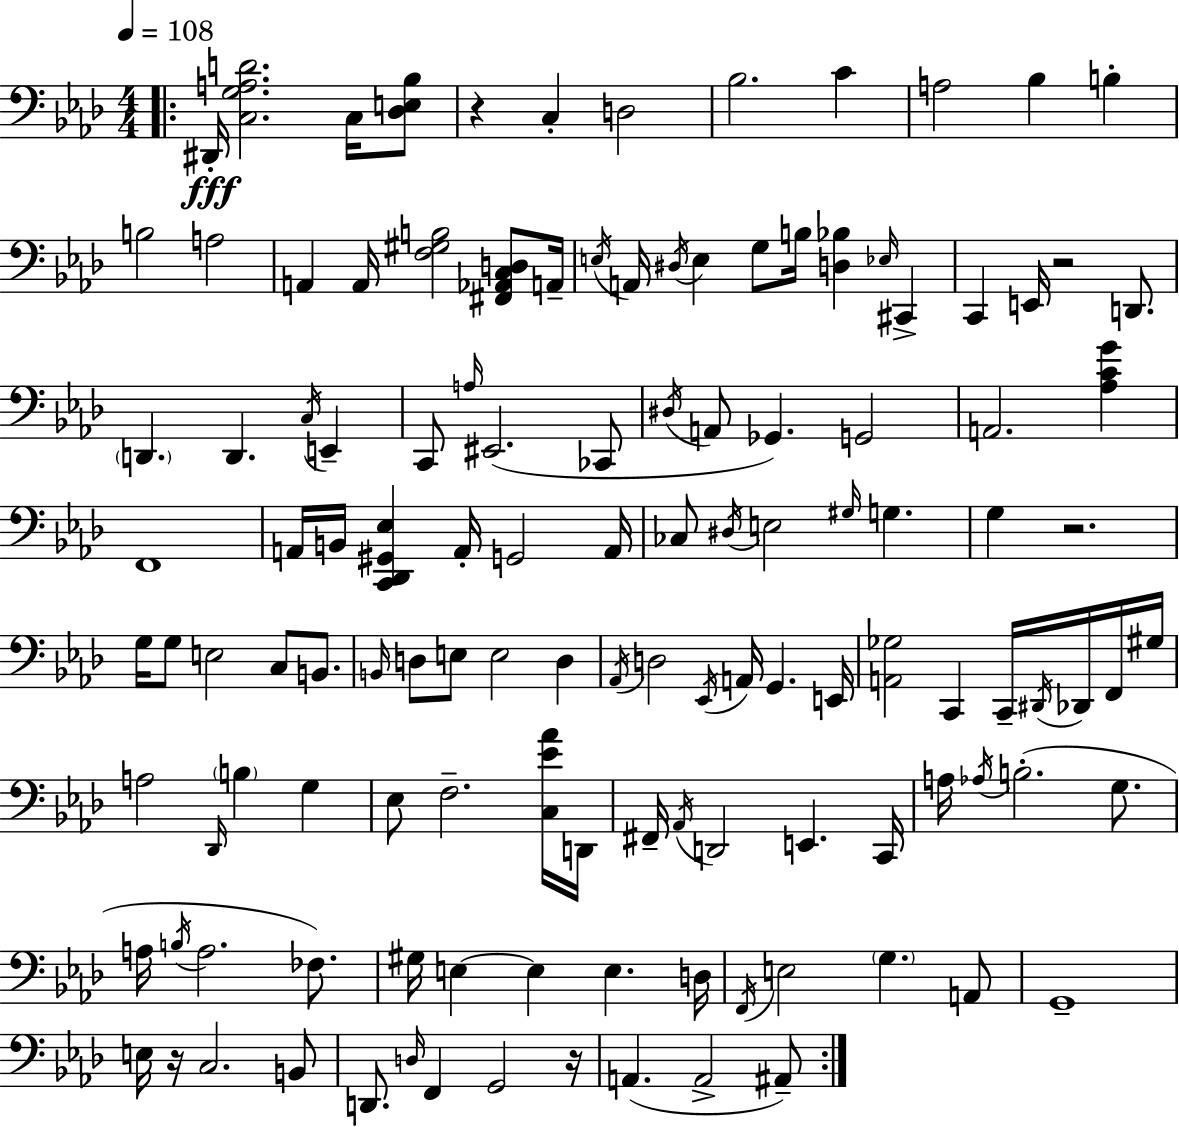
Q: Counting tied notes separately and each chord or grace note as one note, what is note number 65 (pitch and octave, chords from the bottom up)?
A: E3